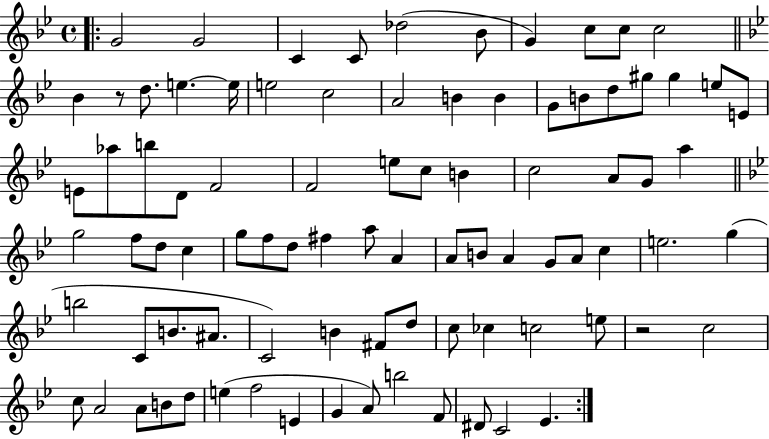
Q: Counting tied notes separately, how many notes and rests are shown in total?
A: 87